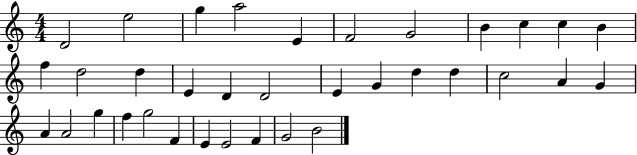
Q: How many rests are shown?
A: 0